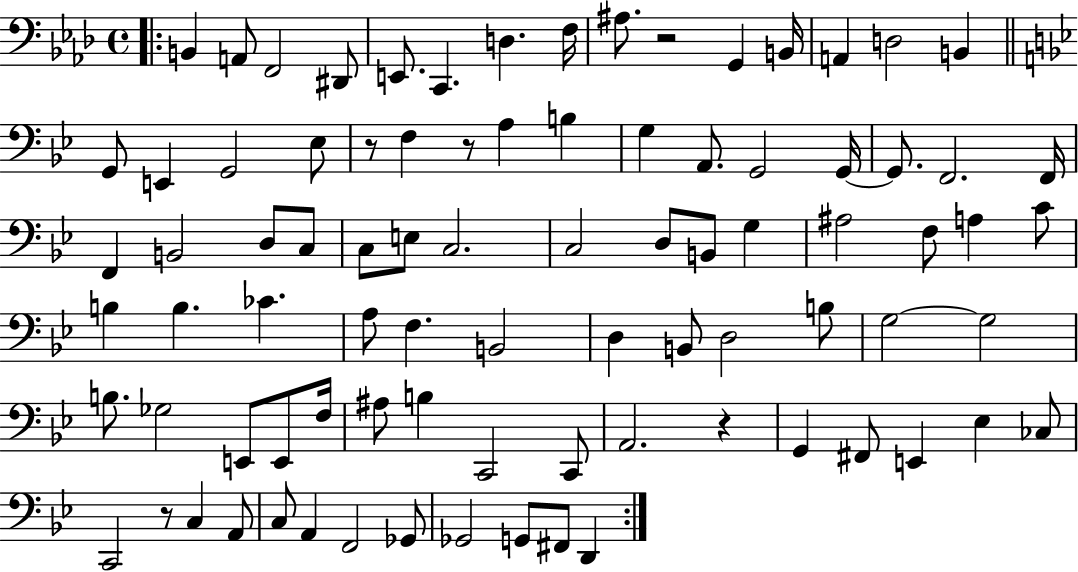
{
  \clef bass
  \time 4/4
  \defaultTimeSignature
  \key aes \major
  \repeat volta 2 { \bar ".|:" b,4 a,8 f,2 dis,8 | e,8. c,4. d4. f16 | ais8. r2 g,4 b,16 | a,4 d2 b,4 | \break \bar "||" \break \key bes \major g,8 e,4 g,2 ees8 | r8 f4 r8 a4 b4 | g4 a,8. g,2 g,16~ | g,8. f,2. f,16 | \break f,4 b,2 d8 c8 | c8 e8 c2. | c2 d8 b,8 g4 | ais2 f8 a4 c'8 | \break b4 b4. ces'4. | a8 f4. b,2 | d4 b,8 d2 b8 | g2~ g2 | \break b8. ges2 e,8 e,8 f16 | ais8 b4 c,2 c,8 | a,2. r4 | g,4 fis,8 e,4 ees4 ces8 | \break c,2 r8 c4 a,8 | c8 a,4 f,2 ges,8 | ges,2 g,8 fis,8 d,4 | }
}